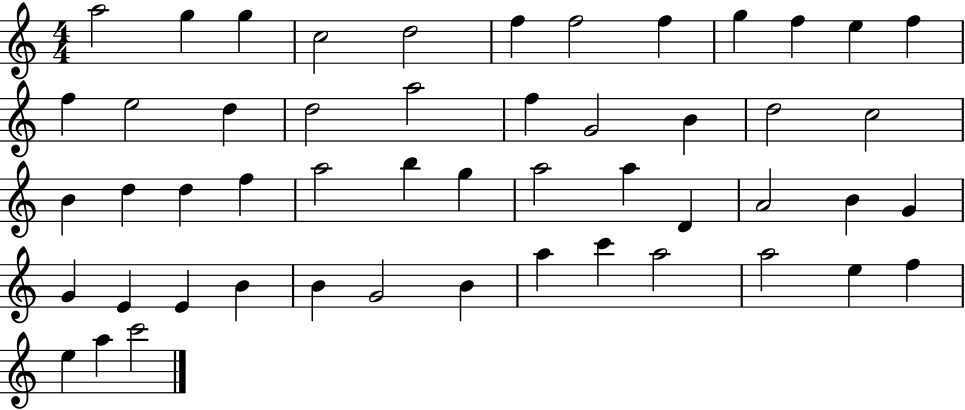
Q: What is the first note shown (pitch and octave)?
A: A5